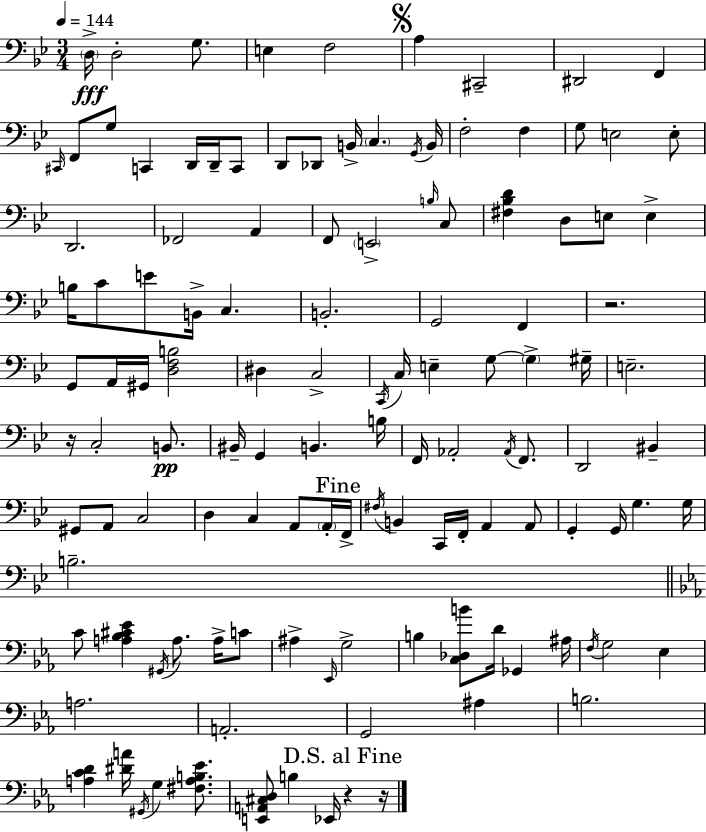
X:1
T:
M:3/4
L:1/8
Q:1/4=144
K:Gm clef=bass
!fff!!accent!D,/2 .D,4 G,3/2 | =E,2 F,4 !segno!| A,2 !tenuto!^C,,4 | ^D,,4 F,,2 |
{^C,,/2} F,, G, =C,,2 D,,/2 !tenuto!D,,/2 =C,, | D,, _D,, !accent!=B,,/2 C,3 {/G,,/2} =B,,/2 | .F,4 F,2 | G, =E,4 .=E, |
D,,6 | _F,,4 A,,2 | F,, !accent!=E,,4 {=B,/2} C, | [^F,B,D]2 D, =E, !accent!=E,2 |
=B,/2 C =E !accent!=B,,/2 C,3 | .=B,,6 | G,,4 F,,2 | z6 |
G,, A,,/2 ^G,,/2 [D,F,=B,]4 | ^D,2 !accent!C,4 | {/C,,/2} C,/2 !tenuto!=E,2 G,- !accent!G,2 !tenuto!^G,/2 | !tenuto!=E,6 |
z/2 .C,4 !pp!=B,,3/2 | !tenuto!^B,,/2 G,,2 =B,,3 =B,/2 | F,,/2 ._A,,4 {/_A,,/2} F,,3/2 | D,,4 !tenuto!^B,,2 |
^G,, A,, C,4 | D,2 C,2 A,, .A,,/2 !accent!F,,/2 "^Fine"| {/^F,/2} =B,,2 C,,/2 .=F,,/2 A,,2 A,, | .G,,2 G,,/2 G,3 G,/2 |
!tenuto!=B,6 ||
K:Eb clef=bass
C [=A,B,^CE]2 {/^G,,/2} =A,3/2 !accent!=A,/2 =C | !accent!^A,2 {E,,/2} !accent!G,4 | =B,2 [C,_D,=B] =D/2 _G,,2 ^A,/2 | {/F,/2} G,4 E,2 |
=A,6 | .=A,,6 | G,,4 ^A,2 | =B,6 |
[=A,CD]2 [^D=A]/2 {/^G,,/2} =G,2 [^F,=A,=B,E]3/2 | [=E,,=A,,^C,D,] =B,2 _E,,/2 z2 z/2 "^D.S. al Fine"|]